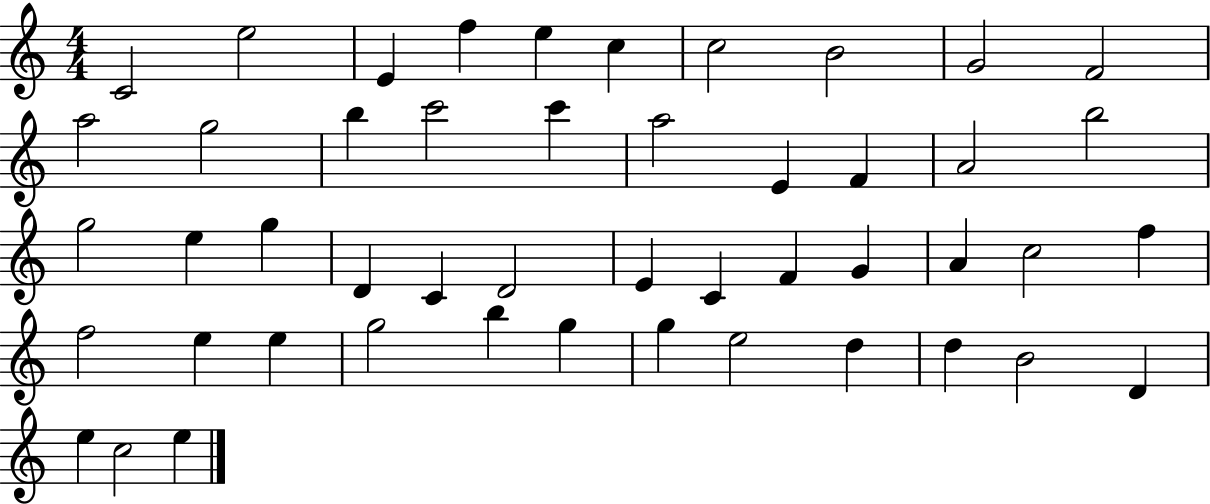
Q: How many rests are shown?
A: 0